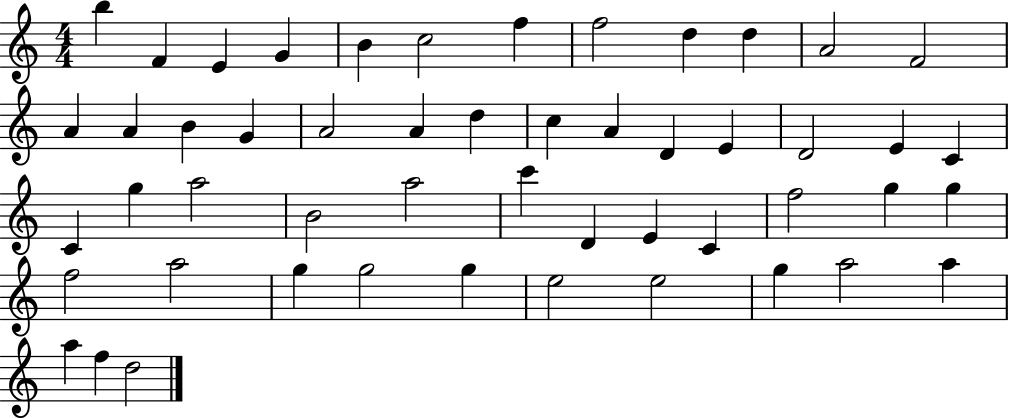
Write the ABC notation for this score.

X:1
T:
M:4/4
L:1/8
K:C
b2 F2 E2 G2 | B2 c4 f2 | f4 d2 d2 | A4 F4 |
A2 A2 B2 G2 | A4 A2 d2 | c2 A2 D2 E2 | D4 E2 C2 |
C2 g2 a4 | B4 a4 | c'2 D2 E2 C2 | f4 g2 g2 |
f4 a4 | g2 g4 g2 | e4 e4 | g2 a4 a2 |
a2 f2 d4 |]